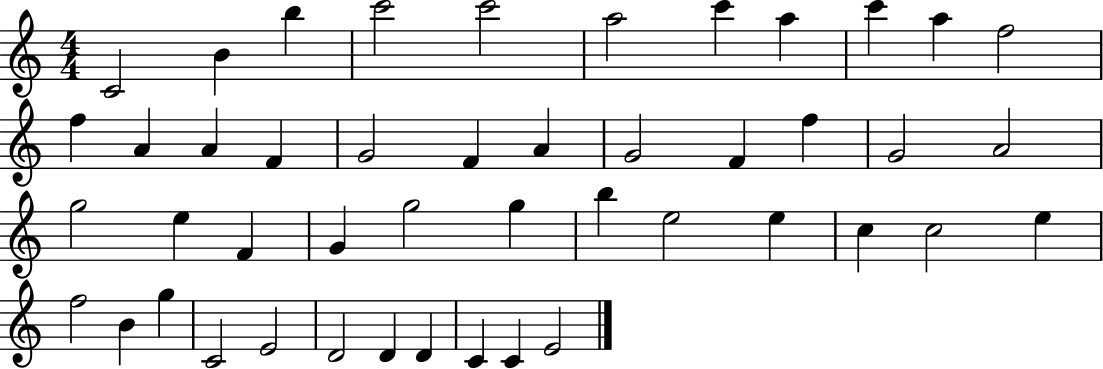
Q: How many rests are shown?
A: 0